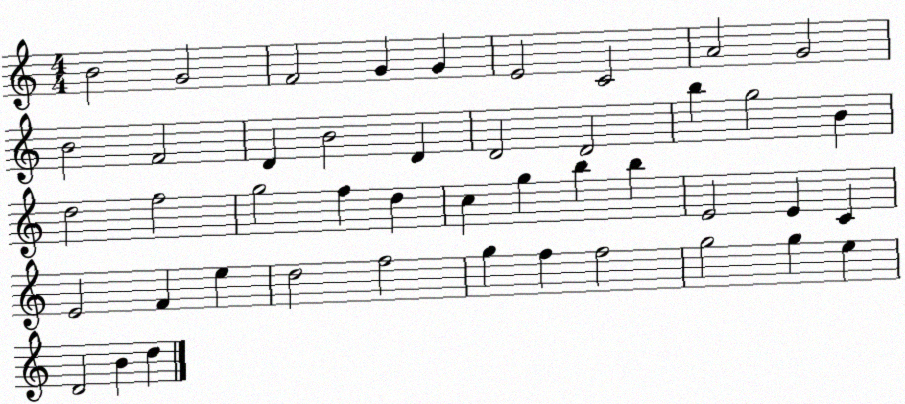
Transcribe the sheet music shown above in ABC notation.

X:1
T:
M:4/4
L:1/8
K:C
B4 G4 | F4 G2 G2 | E4 C4 | A4 G4 |
B4 F4 | D2 B4 D2 | D4 D4 | b2 g4 B2 |
d4 f4 | g4 f2 d2 | c2 g2 b2 b2 | E4 E2 C2 |
E4 F2 e2 | d4 f4 | g2 f2 f4 | g4 g2 e2 |
D4 B2 d2 |]